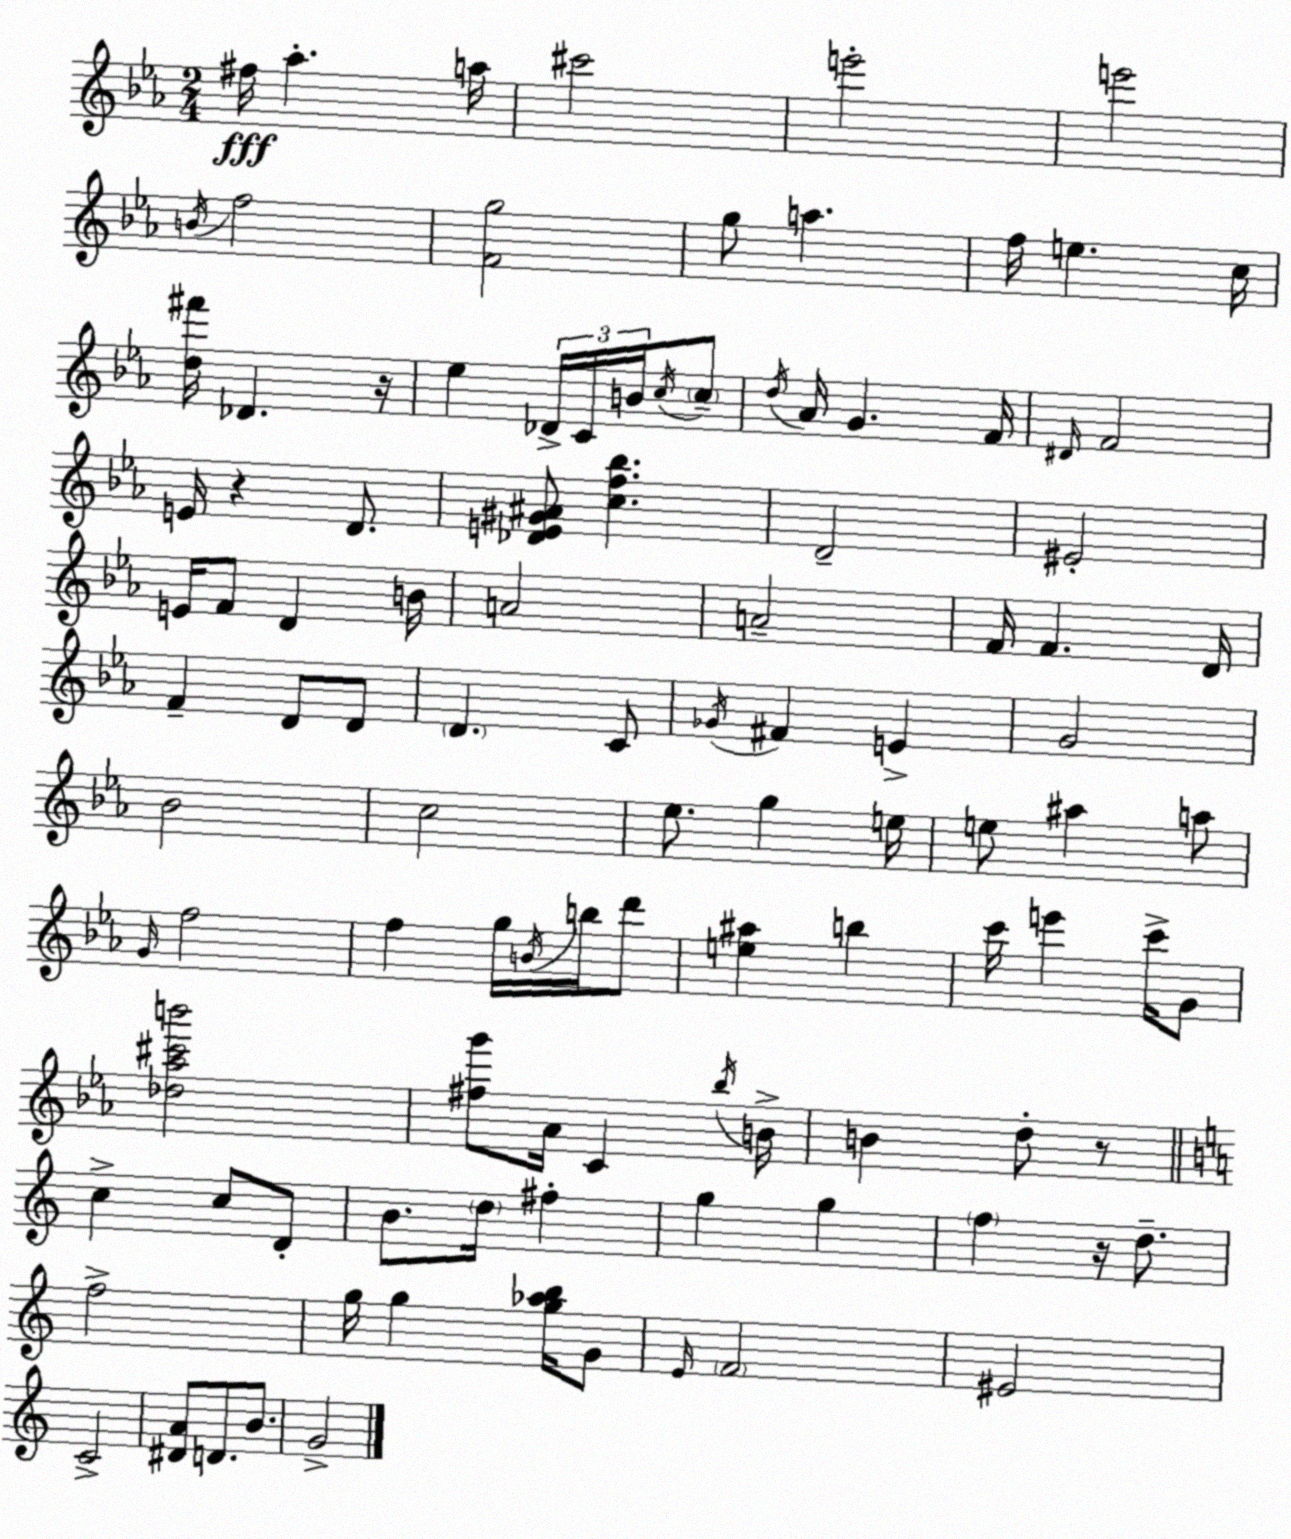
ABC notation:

X:1
T:
M:2/4
L:1/8
K:Eb
!fff!^f/2 .a3 =a/2 | ^c'4 | .=e'4 | =e'4 |
{/=B/2} f4 | [Fg]4 | g =a3 | f/2 =e3 c/2 |
[d^f']/2 _D3 z/2 | e2 (3!accent!_D/2 C/2 =B/2 {/c/2} !tenuto!c | {/d/2} A/2 G3 F/2 | {^D/2} F4 |
=E/2 z2 D3/2 | [_D=E^G^A] [cfb]3 | !tenuto!D4 | .^E4 |
=E/2 F D2 =B/2 | =A4 | !tenuto!=A4 | F/2 F3 D/2 |
!tenuto!F2 D D | D3 C | {/_G/2} ^F2 !accent!=E2 | G4 |
B4 | c4 | e3/2 g2 =e/2 | =e ^a2 =a |
{G/2} f4 | f2 g/2 {/=B/2} =b/2 d' | [=e^a]2 =b2 | c'/2 =e'2 !accent!c'/2 G |
[_da^c'=b']4 | [^fg'] A/2 C2 {/b/2} !accent!=B/2 | =B2 .d z ||
K:Am
!accent!c2 c .D | B3/2 d/2 .^f2 | g2 g2 | f2 z/2 !tenuto!d3/2 |
!accent!f4 | g/2 g2 [g_ab]/2 G | {E/2} F4 | ^E4 |
!accent!C4 | [^DA] =D3/2 B3/2 | !accent!G4 |]